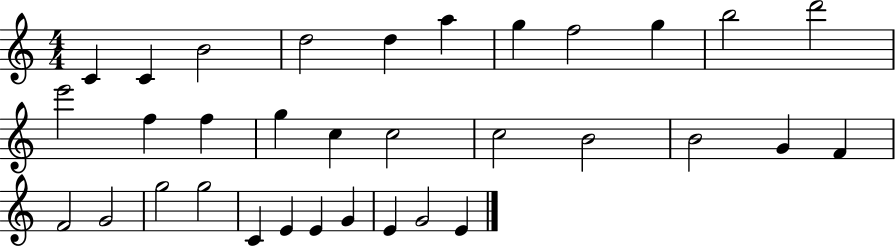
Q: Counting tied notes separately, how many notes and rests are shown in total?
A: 33